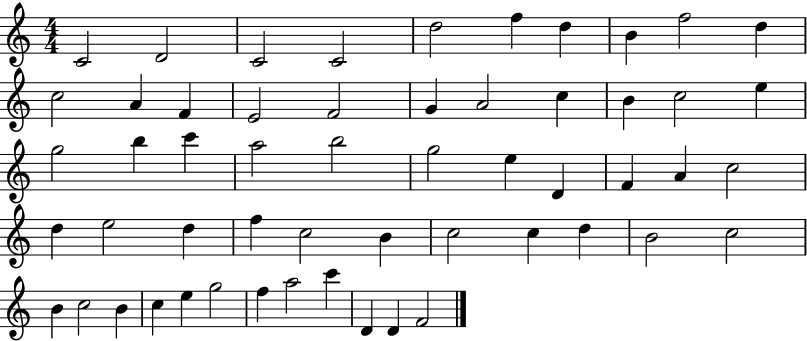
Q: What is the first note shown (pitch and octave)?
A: C4